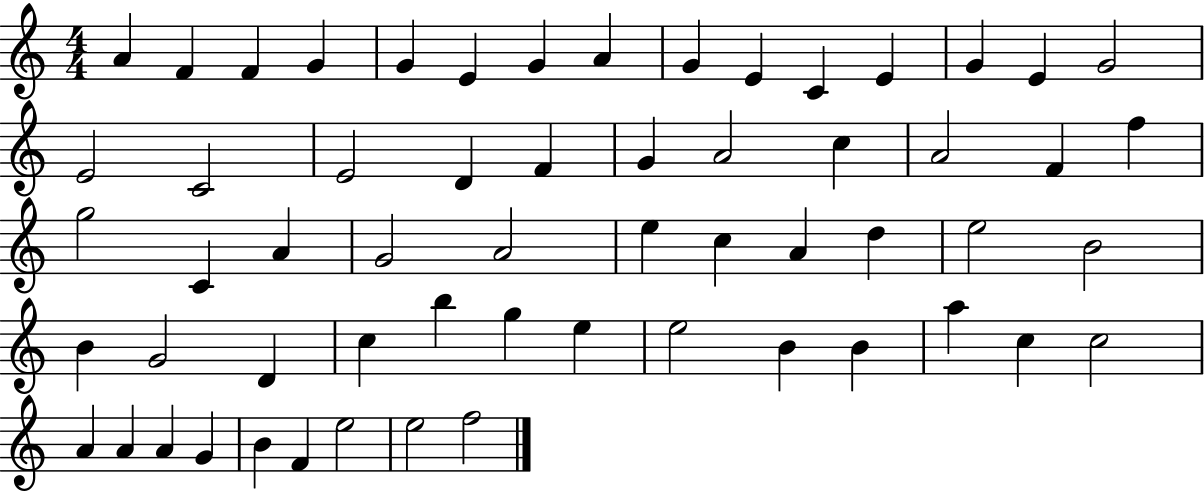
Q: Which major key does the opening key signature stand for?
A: C major